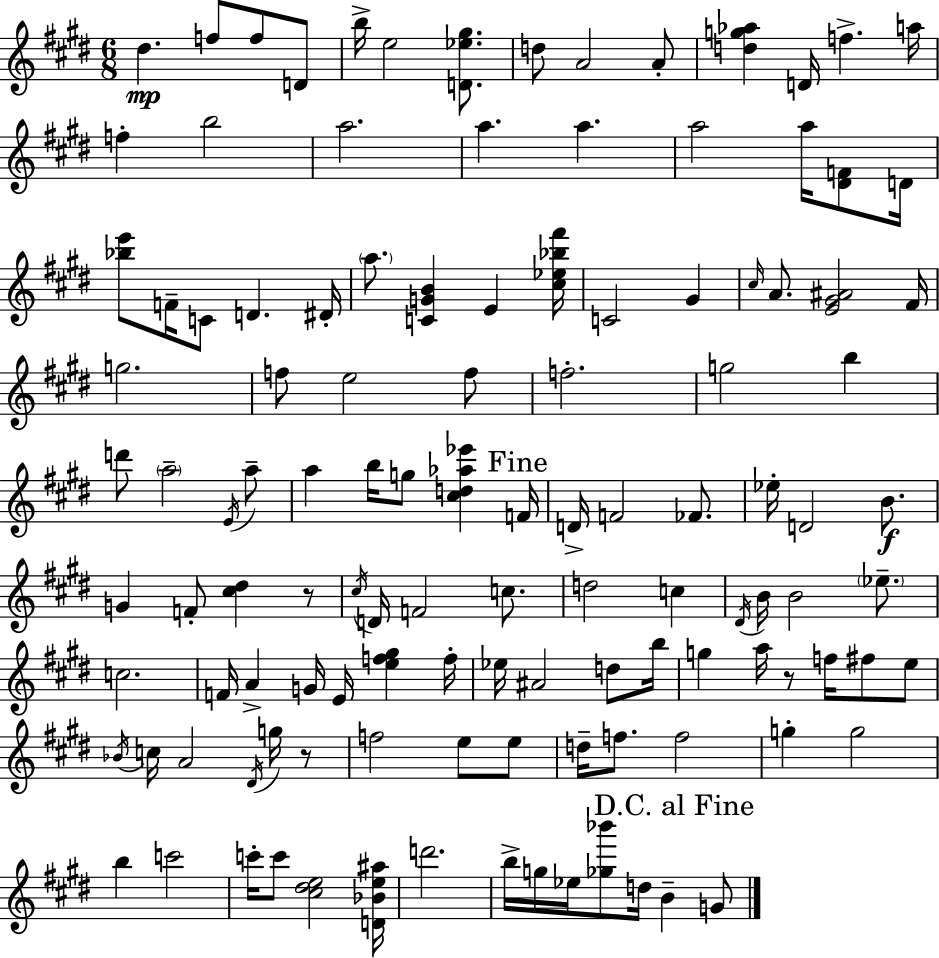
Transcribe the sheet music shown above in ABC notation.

X:1
T:
M:6/8
L:1/8
K:E
!mp!d3 =f =f =D | !accent!b/2 e4 [=D_eg]3/2 | =d A4 .A | [=d=g_a]2 =D/2 !accent!=f3 =a/2 |
.=f2 b4 | a6 | a3 a3 | a4 a/2 [D=F] =D/2 |
[_be'] !tenuto!=F/2 =C =D3 .^D/2 | a3/2 [=C=GB]2 E2 [^c_e_bf']/2 | =C4 G2 | {c/2} A3/2 [EG^A]4 F/2 |
=g6 | =f e4 =f | .=f6 | =g4 b2 |
=d' !tenuto!a4 {/E/2} !tenuto!a | a2 b/2 =g [c=d_a_e']2 =F/2 "^Fine"| !accent!=D/2 =F4 _F3/2 | ._e/2 =D4 !f!B3/2 |
=G2 .=F [cd]2 z | {/c/2} =D/2 =F4 =c3/2 | =d4 =c2 | {/D/2} B/2 B4 !tenuto!_e3/2 |
=c6 | =F/2 !accent!A2 =G/2 E/2 [e=f^g]2 .=f/2 | _e/2 ^A4 =d b/2 | =g2 a/2 z =f/2 ^f e |
{/_B/2} =c/2 A4 {/D/2} =g/2 z | =f4 e e | !tenuto!=d/2 =f3/2 =f4 | .=g2 =g4 |
b2 =c'4 | .=c'/2 =c' [^cde]4 [=D_Be^a]/2 | =d'6 | !accent!b/2 =g/2 _e/2 [_g_b'] =d/2 !tenuto!=B2 =G "^D.C. al Fine"|]